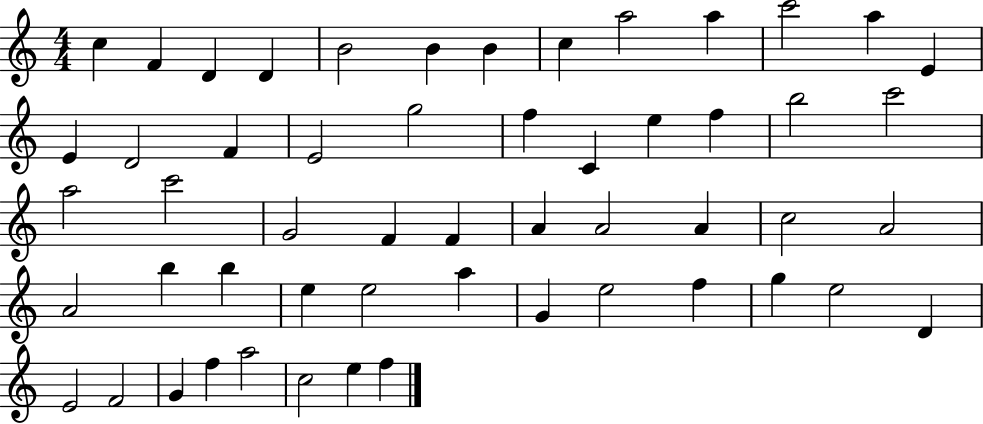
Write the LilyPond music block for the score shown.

{
  \clef treble
  \numericTimeSignature
  \time 4/4
  \key c \major
  c''4 f'4 d'4 d'4 | b'2 b'4 b'4 | c''4 a''2 a''4 | c'''2 a''4 e'4 | \break e'4 d'2 f'4 | e'2 g''2 | f''4 c'4 e''4 f''4 | b''2 c'''2 | \break a''2 c'''2 | g'2 f'4 f'4 | a'4 a'2 a'4 | c''2 a'2 | \break a'2 b''4 b''4 | e''4 e''2 a''4 | g'4 e''2 f''4 | g''4 e''2 d'4 | \break e'2 f'2 | g'4 f''4 a''2 | c''2 e''4 f''4 | \bar "|."
}